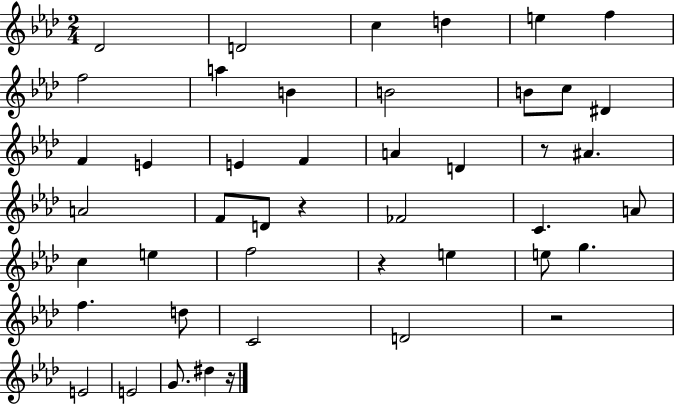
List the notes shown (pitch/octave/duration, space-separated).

Db4/h D4/h C5/q D5/q E5/q F5/q F5/h A5/q B4/q B4/h B4/e C5/e D#4/q F4/q E4/q E4/q F4/q A4/q D4/q R/e A#4/q. A4/h F4/e D4/e R/q Fb4/h C4/q. A4/e C5/q E5/q F5/h R/q E5/q E5/e G5/q. F5/q. D5/e C4/h D4/h R/h E4/h E4/h G4/e. D#5/q R/s